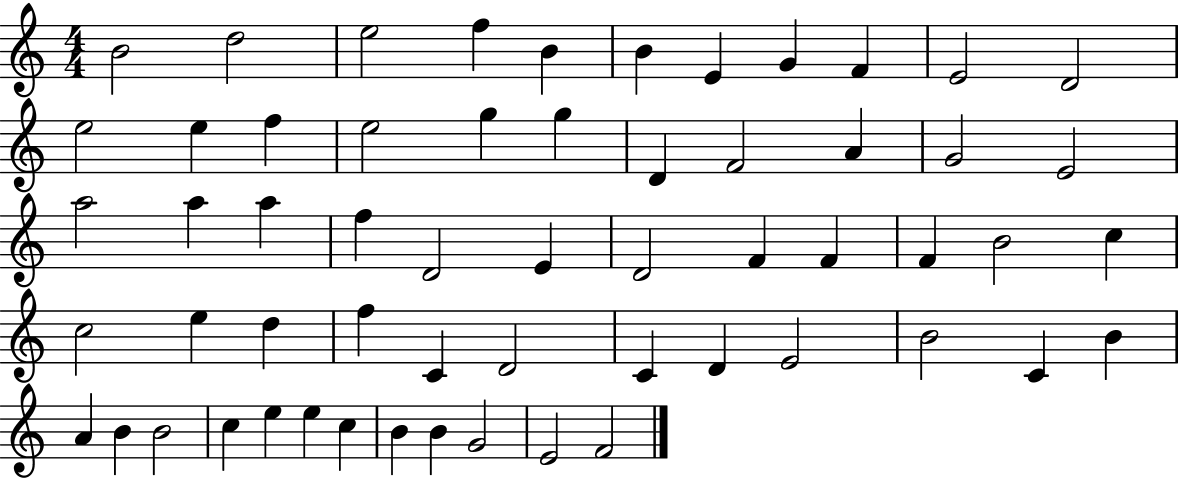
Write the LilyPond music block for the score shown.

{
  \clef treble
  \numericTimeSignature
  \time 4/4
  \key c \major
  b'2 d''2 | e''2 f''4 b'4 | b'4 e'4 g'4 f'4 | e'2 d'2 | \break e''2 e''4 f''4 | e''2 g''4 g''4 | d'4 f'2 a'4 | g'2 e'2 | \break a''2 a''4 a''4 | f''4 d'2 e'4 | d'2 f'4 f'4 | f'4 b'2 c''4 | \break c''2 e''4 d''4 | f''4 c'4 d'2 | c'4 d'4 e'2 | b'2 c'4 b'4 | \break a'4 b'4 b'2 | c''4 e''4 e''4 c''4 | b'4 b'4 g'2 | e'2 f'2 | \break \bar "|."
}